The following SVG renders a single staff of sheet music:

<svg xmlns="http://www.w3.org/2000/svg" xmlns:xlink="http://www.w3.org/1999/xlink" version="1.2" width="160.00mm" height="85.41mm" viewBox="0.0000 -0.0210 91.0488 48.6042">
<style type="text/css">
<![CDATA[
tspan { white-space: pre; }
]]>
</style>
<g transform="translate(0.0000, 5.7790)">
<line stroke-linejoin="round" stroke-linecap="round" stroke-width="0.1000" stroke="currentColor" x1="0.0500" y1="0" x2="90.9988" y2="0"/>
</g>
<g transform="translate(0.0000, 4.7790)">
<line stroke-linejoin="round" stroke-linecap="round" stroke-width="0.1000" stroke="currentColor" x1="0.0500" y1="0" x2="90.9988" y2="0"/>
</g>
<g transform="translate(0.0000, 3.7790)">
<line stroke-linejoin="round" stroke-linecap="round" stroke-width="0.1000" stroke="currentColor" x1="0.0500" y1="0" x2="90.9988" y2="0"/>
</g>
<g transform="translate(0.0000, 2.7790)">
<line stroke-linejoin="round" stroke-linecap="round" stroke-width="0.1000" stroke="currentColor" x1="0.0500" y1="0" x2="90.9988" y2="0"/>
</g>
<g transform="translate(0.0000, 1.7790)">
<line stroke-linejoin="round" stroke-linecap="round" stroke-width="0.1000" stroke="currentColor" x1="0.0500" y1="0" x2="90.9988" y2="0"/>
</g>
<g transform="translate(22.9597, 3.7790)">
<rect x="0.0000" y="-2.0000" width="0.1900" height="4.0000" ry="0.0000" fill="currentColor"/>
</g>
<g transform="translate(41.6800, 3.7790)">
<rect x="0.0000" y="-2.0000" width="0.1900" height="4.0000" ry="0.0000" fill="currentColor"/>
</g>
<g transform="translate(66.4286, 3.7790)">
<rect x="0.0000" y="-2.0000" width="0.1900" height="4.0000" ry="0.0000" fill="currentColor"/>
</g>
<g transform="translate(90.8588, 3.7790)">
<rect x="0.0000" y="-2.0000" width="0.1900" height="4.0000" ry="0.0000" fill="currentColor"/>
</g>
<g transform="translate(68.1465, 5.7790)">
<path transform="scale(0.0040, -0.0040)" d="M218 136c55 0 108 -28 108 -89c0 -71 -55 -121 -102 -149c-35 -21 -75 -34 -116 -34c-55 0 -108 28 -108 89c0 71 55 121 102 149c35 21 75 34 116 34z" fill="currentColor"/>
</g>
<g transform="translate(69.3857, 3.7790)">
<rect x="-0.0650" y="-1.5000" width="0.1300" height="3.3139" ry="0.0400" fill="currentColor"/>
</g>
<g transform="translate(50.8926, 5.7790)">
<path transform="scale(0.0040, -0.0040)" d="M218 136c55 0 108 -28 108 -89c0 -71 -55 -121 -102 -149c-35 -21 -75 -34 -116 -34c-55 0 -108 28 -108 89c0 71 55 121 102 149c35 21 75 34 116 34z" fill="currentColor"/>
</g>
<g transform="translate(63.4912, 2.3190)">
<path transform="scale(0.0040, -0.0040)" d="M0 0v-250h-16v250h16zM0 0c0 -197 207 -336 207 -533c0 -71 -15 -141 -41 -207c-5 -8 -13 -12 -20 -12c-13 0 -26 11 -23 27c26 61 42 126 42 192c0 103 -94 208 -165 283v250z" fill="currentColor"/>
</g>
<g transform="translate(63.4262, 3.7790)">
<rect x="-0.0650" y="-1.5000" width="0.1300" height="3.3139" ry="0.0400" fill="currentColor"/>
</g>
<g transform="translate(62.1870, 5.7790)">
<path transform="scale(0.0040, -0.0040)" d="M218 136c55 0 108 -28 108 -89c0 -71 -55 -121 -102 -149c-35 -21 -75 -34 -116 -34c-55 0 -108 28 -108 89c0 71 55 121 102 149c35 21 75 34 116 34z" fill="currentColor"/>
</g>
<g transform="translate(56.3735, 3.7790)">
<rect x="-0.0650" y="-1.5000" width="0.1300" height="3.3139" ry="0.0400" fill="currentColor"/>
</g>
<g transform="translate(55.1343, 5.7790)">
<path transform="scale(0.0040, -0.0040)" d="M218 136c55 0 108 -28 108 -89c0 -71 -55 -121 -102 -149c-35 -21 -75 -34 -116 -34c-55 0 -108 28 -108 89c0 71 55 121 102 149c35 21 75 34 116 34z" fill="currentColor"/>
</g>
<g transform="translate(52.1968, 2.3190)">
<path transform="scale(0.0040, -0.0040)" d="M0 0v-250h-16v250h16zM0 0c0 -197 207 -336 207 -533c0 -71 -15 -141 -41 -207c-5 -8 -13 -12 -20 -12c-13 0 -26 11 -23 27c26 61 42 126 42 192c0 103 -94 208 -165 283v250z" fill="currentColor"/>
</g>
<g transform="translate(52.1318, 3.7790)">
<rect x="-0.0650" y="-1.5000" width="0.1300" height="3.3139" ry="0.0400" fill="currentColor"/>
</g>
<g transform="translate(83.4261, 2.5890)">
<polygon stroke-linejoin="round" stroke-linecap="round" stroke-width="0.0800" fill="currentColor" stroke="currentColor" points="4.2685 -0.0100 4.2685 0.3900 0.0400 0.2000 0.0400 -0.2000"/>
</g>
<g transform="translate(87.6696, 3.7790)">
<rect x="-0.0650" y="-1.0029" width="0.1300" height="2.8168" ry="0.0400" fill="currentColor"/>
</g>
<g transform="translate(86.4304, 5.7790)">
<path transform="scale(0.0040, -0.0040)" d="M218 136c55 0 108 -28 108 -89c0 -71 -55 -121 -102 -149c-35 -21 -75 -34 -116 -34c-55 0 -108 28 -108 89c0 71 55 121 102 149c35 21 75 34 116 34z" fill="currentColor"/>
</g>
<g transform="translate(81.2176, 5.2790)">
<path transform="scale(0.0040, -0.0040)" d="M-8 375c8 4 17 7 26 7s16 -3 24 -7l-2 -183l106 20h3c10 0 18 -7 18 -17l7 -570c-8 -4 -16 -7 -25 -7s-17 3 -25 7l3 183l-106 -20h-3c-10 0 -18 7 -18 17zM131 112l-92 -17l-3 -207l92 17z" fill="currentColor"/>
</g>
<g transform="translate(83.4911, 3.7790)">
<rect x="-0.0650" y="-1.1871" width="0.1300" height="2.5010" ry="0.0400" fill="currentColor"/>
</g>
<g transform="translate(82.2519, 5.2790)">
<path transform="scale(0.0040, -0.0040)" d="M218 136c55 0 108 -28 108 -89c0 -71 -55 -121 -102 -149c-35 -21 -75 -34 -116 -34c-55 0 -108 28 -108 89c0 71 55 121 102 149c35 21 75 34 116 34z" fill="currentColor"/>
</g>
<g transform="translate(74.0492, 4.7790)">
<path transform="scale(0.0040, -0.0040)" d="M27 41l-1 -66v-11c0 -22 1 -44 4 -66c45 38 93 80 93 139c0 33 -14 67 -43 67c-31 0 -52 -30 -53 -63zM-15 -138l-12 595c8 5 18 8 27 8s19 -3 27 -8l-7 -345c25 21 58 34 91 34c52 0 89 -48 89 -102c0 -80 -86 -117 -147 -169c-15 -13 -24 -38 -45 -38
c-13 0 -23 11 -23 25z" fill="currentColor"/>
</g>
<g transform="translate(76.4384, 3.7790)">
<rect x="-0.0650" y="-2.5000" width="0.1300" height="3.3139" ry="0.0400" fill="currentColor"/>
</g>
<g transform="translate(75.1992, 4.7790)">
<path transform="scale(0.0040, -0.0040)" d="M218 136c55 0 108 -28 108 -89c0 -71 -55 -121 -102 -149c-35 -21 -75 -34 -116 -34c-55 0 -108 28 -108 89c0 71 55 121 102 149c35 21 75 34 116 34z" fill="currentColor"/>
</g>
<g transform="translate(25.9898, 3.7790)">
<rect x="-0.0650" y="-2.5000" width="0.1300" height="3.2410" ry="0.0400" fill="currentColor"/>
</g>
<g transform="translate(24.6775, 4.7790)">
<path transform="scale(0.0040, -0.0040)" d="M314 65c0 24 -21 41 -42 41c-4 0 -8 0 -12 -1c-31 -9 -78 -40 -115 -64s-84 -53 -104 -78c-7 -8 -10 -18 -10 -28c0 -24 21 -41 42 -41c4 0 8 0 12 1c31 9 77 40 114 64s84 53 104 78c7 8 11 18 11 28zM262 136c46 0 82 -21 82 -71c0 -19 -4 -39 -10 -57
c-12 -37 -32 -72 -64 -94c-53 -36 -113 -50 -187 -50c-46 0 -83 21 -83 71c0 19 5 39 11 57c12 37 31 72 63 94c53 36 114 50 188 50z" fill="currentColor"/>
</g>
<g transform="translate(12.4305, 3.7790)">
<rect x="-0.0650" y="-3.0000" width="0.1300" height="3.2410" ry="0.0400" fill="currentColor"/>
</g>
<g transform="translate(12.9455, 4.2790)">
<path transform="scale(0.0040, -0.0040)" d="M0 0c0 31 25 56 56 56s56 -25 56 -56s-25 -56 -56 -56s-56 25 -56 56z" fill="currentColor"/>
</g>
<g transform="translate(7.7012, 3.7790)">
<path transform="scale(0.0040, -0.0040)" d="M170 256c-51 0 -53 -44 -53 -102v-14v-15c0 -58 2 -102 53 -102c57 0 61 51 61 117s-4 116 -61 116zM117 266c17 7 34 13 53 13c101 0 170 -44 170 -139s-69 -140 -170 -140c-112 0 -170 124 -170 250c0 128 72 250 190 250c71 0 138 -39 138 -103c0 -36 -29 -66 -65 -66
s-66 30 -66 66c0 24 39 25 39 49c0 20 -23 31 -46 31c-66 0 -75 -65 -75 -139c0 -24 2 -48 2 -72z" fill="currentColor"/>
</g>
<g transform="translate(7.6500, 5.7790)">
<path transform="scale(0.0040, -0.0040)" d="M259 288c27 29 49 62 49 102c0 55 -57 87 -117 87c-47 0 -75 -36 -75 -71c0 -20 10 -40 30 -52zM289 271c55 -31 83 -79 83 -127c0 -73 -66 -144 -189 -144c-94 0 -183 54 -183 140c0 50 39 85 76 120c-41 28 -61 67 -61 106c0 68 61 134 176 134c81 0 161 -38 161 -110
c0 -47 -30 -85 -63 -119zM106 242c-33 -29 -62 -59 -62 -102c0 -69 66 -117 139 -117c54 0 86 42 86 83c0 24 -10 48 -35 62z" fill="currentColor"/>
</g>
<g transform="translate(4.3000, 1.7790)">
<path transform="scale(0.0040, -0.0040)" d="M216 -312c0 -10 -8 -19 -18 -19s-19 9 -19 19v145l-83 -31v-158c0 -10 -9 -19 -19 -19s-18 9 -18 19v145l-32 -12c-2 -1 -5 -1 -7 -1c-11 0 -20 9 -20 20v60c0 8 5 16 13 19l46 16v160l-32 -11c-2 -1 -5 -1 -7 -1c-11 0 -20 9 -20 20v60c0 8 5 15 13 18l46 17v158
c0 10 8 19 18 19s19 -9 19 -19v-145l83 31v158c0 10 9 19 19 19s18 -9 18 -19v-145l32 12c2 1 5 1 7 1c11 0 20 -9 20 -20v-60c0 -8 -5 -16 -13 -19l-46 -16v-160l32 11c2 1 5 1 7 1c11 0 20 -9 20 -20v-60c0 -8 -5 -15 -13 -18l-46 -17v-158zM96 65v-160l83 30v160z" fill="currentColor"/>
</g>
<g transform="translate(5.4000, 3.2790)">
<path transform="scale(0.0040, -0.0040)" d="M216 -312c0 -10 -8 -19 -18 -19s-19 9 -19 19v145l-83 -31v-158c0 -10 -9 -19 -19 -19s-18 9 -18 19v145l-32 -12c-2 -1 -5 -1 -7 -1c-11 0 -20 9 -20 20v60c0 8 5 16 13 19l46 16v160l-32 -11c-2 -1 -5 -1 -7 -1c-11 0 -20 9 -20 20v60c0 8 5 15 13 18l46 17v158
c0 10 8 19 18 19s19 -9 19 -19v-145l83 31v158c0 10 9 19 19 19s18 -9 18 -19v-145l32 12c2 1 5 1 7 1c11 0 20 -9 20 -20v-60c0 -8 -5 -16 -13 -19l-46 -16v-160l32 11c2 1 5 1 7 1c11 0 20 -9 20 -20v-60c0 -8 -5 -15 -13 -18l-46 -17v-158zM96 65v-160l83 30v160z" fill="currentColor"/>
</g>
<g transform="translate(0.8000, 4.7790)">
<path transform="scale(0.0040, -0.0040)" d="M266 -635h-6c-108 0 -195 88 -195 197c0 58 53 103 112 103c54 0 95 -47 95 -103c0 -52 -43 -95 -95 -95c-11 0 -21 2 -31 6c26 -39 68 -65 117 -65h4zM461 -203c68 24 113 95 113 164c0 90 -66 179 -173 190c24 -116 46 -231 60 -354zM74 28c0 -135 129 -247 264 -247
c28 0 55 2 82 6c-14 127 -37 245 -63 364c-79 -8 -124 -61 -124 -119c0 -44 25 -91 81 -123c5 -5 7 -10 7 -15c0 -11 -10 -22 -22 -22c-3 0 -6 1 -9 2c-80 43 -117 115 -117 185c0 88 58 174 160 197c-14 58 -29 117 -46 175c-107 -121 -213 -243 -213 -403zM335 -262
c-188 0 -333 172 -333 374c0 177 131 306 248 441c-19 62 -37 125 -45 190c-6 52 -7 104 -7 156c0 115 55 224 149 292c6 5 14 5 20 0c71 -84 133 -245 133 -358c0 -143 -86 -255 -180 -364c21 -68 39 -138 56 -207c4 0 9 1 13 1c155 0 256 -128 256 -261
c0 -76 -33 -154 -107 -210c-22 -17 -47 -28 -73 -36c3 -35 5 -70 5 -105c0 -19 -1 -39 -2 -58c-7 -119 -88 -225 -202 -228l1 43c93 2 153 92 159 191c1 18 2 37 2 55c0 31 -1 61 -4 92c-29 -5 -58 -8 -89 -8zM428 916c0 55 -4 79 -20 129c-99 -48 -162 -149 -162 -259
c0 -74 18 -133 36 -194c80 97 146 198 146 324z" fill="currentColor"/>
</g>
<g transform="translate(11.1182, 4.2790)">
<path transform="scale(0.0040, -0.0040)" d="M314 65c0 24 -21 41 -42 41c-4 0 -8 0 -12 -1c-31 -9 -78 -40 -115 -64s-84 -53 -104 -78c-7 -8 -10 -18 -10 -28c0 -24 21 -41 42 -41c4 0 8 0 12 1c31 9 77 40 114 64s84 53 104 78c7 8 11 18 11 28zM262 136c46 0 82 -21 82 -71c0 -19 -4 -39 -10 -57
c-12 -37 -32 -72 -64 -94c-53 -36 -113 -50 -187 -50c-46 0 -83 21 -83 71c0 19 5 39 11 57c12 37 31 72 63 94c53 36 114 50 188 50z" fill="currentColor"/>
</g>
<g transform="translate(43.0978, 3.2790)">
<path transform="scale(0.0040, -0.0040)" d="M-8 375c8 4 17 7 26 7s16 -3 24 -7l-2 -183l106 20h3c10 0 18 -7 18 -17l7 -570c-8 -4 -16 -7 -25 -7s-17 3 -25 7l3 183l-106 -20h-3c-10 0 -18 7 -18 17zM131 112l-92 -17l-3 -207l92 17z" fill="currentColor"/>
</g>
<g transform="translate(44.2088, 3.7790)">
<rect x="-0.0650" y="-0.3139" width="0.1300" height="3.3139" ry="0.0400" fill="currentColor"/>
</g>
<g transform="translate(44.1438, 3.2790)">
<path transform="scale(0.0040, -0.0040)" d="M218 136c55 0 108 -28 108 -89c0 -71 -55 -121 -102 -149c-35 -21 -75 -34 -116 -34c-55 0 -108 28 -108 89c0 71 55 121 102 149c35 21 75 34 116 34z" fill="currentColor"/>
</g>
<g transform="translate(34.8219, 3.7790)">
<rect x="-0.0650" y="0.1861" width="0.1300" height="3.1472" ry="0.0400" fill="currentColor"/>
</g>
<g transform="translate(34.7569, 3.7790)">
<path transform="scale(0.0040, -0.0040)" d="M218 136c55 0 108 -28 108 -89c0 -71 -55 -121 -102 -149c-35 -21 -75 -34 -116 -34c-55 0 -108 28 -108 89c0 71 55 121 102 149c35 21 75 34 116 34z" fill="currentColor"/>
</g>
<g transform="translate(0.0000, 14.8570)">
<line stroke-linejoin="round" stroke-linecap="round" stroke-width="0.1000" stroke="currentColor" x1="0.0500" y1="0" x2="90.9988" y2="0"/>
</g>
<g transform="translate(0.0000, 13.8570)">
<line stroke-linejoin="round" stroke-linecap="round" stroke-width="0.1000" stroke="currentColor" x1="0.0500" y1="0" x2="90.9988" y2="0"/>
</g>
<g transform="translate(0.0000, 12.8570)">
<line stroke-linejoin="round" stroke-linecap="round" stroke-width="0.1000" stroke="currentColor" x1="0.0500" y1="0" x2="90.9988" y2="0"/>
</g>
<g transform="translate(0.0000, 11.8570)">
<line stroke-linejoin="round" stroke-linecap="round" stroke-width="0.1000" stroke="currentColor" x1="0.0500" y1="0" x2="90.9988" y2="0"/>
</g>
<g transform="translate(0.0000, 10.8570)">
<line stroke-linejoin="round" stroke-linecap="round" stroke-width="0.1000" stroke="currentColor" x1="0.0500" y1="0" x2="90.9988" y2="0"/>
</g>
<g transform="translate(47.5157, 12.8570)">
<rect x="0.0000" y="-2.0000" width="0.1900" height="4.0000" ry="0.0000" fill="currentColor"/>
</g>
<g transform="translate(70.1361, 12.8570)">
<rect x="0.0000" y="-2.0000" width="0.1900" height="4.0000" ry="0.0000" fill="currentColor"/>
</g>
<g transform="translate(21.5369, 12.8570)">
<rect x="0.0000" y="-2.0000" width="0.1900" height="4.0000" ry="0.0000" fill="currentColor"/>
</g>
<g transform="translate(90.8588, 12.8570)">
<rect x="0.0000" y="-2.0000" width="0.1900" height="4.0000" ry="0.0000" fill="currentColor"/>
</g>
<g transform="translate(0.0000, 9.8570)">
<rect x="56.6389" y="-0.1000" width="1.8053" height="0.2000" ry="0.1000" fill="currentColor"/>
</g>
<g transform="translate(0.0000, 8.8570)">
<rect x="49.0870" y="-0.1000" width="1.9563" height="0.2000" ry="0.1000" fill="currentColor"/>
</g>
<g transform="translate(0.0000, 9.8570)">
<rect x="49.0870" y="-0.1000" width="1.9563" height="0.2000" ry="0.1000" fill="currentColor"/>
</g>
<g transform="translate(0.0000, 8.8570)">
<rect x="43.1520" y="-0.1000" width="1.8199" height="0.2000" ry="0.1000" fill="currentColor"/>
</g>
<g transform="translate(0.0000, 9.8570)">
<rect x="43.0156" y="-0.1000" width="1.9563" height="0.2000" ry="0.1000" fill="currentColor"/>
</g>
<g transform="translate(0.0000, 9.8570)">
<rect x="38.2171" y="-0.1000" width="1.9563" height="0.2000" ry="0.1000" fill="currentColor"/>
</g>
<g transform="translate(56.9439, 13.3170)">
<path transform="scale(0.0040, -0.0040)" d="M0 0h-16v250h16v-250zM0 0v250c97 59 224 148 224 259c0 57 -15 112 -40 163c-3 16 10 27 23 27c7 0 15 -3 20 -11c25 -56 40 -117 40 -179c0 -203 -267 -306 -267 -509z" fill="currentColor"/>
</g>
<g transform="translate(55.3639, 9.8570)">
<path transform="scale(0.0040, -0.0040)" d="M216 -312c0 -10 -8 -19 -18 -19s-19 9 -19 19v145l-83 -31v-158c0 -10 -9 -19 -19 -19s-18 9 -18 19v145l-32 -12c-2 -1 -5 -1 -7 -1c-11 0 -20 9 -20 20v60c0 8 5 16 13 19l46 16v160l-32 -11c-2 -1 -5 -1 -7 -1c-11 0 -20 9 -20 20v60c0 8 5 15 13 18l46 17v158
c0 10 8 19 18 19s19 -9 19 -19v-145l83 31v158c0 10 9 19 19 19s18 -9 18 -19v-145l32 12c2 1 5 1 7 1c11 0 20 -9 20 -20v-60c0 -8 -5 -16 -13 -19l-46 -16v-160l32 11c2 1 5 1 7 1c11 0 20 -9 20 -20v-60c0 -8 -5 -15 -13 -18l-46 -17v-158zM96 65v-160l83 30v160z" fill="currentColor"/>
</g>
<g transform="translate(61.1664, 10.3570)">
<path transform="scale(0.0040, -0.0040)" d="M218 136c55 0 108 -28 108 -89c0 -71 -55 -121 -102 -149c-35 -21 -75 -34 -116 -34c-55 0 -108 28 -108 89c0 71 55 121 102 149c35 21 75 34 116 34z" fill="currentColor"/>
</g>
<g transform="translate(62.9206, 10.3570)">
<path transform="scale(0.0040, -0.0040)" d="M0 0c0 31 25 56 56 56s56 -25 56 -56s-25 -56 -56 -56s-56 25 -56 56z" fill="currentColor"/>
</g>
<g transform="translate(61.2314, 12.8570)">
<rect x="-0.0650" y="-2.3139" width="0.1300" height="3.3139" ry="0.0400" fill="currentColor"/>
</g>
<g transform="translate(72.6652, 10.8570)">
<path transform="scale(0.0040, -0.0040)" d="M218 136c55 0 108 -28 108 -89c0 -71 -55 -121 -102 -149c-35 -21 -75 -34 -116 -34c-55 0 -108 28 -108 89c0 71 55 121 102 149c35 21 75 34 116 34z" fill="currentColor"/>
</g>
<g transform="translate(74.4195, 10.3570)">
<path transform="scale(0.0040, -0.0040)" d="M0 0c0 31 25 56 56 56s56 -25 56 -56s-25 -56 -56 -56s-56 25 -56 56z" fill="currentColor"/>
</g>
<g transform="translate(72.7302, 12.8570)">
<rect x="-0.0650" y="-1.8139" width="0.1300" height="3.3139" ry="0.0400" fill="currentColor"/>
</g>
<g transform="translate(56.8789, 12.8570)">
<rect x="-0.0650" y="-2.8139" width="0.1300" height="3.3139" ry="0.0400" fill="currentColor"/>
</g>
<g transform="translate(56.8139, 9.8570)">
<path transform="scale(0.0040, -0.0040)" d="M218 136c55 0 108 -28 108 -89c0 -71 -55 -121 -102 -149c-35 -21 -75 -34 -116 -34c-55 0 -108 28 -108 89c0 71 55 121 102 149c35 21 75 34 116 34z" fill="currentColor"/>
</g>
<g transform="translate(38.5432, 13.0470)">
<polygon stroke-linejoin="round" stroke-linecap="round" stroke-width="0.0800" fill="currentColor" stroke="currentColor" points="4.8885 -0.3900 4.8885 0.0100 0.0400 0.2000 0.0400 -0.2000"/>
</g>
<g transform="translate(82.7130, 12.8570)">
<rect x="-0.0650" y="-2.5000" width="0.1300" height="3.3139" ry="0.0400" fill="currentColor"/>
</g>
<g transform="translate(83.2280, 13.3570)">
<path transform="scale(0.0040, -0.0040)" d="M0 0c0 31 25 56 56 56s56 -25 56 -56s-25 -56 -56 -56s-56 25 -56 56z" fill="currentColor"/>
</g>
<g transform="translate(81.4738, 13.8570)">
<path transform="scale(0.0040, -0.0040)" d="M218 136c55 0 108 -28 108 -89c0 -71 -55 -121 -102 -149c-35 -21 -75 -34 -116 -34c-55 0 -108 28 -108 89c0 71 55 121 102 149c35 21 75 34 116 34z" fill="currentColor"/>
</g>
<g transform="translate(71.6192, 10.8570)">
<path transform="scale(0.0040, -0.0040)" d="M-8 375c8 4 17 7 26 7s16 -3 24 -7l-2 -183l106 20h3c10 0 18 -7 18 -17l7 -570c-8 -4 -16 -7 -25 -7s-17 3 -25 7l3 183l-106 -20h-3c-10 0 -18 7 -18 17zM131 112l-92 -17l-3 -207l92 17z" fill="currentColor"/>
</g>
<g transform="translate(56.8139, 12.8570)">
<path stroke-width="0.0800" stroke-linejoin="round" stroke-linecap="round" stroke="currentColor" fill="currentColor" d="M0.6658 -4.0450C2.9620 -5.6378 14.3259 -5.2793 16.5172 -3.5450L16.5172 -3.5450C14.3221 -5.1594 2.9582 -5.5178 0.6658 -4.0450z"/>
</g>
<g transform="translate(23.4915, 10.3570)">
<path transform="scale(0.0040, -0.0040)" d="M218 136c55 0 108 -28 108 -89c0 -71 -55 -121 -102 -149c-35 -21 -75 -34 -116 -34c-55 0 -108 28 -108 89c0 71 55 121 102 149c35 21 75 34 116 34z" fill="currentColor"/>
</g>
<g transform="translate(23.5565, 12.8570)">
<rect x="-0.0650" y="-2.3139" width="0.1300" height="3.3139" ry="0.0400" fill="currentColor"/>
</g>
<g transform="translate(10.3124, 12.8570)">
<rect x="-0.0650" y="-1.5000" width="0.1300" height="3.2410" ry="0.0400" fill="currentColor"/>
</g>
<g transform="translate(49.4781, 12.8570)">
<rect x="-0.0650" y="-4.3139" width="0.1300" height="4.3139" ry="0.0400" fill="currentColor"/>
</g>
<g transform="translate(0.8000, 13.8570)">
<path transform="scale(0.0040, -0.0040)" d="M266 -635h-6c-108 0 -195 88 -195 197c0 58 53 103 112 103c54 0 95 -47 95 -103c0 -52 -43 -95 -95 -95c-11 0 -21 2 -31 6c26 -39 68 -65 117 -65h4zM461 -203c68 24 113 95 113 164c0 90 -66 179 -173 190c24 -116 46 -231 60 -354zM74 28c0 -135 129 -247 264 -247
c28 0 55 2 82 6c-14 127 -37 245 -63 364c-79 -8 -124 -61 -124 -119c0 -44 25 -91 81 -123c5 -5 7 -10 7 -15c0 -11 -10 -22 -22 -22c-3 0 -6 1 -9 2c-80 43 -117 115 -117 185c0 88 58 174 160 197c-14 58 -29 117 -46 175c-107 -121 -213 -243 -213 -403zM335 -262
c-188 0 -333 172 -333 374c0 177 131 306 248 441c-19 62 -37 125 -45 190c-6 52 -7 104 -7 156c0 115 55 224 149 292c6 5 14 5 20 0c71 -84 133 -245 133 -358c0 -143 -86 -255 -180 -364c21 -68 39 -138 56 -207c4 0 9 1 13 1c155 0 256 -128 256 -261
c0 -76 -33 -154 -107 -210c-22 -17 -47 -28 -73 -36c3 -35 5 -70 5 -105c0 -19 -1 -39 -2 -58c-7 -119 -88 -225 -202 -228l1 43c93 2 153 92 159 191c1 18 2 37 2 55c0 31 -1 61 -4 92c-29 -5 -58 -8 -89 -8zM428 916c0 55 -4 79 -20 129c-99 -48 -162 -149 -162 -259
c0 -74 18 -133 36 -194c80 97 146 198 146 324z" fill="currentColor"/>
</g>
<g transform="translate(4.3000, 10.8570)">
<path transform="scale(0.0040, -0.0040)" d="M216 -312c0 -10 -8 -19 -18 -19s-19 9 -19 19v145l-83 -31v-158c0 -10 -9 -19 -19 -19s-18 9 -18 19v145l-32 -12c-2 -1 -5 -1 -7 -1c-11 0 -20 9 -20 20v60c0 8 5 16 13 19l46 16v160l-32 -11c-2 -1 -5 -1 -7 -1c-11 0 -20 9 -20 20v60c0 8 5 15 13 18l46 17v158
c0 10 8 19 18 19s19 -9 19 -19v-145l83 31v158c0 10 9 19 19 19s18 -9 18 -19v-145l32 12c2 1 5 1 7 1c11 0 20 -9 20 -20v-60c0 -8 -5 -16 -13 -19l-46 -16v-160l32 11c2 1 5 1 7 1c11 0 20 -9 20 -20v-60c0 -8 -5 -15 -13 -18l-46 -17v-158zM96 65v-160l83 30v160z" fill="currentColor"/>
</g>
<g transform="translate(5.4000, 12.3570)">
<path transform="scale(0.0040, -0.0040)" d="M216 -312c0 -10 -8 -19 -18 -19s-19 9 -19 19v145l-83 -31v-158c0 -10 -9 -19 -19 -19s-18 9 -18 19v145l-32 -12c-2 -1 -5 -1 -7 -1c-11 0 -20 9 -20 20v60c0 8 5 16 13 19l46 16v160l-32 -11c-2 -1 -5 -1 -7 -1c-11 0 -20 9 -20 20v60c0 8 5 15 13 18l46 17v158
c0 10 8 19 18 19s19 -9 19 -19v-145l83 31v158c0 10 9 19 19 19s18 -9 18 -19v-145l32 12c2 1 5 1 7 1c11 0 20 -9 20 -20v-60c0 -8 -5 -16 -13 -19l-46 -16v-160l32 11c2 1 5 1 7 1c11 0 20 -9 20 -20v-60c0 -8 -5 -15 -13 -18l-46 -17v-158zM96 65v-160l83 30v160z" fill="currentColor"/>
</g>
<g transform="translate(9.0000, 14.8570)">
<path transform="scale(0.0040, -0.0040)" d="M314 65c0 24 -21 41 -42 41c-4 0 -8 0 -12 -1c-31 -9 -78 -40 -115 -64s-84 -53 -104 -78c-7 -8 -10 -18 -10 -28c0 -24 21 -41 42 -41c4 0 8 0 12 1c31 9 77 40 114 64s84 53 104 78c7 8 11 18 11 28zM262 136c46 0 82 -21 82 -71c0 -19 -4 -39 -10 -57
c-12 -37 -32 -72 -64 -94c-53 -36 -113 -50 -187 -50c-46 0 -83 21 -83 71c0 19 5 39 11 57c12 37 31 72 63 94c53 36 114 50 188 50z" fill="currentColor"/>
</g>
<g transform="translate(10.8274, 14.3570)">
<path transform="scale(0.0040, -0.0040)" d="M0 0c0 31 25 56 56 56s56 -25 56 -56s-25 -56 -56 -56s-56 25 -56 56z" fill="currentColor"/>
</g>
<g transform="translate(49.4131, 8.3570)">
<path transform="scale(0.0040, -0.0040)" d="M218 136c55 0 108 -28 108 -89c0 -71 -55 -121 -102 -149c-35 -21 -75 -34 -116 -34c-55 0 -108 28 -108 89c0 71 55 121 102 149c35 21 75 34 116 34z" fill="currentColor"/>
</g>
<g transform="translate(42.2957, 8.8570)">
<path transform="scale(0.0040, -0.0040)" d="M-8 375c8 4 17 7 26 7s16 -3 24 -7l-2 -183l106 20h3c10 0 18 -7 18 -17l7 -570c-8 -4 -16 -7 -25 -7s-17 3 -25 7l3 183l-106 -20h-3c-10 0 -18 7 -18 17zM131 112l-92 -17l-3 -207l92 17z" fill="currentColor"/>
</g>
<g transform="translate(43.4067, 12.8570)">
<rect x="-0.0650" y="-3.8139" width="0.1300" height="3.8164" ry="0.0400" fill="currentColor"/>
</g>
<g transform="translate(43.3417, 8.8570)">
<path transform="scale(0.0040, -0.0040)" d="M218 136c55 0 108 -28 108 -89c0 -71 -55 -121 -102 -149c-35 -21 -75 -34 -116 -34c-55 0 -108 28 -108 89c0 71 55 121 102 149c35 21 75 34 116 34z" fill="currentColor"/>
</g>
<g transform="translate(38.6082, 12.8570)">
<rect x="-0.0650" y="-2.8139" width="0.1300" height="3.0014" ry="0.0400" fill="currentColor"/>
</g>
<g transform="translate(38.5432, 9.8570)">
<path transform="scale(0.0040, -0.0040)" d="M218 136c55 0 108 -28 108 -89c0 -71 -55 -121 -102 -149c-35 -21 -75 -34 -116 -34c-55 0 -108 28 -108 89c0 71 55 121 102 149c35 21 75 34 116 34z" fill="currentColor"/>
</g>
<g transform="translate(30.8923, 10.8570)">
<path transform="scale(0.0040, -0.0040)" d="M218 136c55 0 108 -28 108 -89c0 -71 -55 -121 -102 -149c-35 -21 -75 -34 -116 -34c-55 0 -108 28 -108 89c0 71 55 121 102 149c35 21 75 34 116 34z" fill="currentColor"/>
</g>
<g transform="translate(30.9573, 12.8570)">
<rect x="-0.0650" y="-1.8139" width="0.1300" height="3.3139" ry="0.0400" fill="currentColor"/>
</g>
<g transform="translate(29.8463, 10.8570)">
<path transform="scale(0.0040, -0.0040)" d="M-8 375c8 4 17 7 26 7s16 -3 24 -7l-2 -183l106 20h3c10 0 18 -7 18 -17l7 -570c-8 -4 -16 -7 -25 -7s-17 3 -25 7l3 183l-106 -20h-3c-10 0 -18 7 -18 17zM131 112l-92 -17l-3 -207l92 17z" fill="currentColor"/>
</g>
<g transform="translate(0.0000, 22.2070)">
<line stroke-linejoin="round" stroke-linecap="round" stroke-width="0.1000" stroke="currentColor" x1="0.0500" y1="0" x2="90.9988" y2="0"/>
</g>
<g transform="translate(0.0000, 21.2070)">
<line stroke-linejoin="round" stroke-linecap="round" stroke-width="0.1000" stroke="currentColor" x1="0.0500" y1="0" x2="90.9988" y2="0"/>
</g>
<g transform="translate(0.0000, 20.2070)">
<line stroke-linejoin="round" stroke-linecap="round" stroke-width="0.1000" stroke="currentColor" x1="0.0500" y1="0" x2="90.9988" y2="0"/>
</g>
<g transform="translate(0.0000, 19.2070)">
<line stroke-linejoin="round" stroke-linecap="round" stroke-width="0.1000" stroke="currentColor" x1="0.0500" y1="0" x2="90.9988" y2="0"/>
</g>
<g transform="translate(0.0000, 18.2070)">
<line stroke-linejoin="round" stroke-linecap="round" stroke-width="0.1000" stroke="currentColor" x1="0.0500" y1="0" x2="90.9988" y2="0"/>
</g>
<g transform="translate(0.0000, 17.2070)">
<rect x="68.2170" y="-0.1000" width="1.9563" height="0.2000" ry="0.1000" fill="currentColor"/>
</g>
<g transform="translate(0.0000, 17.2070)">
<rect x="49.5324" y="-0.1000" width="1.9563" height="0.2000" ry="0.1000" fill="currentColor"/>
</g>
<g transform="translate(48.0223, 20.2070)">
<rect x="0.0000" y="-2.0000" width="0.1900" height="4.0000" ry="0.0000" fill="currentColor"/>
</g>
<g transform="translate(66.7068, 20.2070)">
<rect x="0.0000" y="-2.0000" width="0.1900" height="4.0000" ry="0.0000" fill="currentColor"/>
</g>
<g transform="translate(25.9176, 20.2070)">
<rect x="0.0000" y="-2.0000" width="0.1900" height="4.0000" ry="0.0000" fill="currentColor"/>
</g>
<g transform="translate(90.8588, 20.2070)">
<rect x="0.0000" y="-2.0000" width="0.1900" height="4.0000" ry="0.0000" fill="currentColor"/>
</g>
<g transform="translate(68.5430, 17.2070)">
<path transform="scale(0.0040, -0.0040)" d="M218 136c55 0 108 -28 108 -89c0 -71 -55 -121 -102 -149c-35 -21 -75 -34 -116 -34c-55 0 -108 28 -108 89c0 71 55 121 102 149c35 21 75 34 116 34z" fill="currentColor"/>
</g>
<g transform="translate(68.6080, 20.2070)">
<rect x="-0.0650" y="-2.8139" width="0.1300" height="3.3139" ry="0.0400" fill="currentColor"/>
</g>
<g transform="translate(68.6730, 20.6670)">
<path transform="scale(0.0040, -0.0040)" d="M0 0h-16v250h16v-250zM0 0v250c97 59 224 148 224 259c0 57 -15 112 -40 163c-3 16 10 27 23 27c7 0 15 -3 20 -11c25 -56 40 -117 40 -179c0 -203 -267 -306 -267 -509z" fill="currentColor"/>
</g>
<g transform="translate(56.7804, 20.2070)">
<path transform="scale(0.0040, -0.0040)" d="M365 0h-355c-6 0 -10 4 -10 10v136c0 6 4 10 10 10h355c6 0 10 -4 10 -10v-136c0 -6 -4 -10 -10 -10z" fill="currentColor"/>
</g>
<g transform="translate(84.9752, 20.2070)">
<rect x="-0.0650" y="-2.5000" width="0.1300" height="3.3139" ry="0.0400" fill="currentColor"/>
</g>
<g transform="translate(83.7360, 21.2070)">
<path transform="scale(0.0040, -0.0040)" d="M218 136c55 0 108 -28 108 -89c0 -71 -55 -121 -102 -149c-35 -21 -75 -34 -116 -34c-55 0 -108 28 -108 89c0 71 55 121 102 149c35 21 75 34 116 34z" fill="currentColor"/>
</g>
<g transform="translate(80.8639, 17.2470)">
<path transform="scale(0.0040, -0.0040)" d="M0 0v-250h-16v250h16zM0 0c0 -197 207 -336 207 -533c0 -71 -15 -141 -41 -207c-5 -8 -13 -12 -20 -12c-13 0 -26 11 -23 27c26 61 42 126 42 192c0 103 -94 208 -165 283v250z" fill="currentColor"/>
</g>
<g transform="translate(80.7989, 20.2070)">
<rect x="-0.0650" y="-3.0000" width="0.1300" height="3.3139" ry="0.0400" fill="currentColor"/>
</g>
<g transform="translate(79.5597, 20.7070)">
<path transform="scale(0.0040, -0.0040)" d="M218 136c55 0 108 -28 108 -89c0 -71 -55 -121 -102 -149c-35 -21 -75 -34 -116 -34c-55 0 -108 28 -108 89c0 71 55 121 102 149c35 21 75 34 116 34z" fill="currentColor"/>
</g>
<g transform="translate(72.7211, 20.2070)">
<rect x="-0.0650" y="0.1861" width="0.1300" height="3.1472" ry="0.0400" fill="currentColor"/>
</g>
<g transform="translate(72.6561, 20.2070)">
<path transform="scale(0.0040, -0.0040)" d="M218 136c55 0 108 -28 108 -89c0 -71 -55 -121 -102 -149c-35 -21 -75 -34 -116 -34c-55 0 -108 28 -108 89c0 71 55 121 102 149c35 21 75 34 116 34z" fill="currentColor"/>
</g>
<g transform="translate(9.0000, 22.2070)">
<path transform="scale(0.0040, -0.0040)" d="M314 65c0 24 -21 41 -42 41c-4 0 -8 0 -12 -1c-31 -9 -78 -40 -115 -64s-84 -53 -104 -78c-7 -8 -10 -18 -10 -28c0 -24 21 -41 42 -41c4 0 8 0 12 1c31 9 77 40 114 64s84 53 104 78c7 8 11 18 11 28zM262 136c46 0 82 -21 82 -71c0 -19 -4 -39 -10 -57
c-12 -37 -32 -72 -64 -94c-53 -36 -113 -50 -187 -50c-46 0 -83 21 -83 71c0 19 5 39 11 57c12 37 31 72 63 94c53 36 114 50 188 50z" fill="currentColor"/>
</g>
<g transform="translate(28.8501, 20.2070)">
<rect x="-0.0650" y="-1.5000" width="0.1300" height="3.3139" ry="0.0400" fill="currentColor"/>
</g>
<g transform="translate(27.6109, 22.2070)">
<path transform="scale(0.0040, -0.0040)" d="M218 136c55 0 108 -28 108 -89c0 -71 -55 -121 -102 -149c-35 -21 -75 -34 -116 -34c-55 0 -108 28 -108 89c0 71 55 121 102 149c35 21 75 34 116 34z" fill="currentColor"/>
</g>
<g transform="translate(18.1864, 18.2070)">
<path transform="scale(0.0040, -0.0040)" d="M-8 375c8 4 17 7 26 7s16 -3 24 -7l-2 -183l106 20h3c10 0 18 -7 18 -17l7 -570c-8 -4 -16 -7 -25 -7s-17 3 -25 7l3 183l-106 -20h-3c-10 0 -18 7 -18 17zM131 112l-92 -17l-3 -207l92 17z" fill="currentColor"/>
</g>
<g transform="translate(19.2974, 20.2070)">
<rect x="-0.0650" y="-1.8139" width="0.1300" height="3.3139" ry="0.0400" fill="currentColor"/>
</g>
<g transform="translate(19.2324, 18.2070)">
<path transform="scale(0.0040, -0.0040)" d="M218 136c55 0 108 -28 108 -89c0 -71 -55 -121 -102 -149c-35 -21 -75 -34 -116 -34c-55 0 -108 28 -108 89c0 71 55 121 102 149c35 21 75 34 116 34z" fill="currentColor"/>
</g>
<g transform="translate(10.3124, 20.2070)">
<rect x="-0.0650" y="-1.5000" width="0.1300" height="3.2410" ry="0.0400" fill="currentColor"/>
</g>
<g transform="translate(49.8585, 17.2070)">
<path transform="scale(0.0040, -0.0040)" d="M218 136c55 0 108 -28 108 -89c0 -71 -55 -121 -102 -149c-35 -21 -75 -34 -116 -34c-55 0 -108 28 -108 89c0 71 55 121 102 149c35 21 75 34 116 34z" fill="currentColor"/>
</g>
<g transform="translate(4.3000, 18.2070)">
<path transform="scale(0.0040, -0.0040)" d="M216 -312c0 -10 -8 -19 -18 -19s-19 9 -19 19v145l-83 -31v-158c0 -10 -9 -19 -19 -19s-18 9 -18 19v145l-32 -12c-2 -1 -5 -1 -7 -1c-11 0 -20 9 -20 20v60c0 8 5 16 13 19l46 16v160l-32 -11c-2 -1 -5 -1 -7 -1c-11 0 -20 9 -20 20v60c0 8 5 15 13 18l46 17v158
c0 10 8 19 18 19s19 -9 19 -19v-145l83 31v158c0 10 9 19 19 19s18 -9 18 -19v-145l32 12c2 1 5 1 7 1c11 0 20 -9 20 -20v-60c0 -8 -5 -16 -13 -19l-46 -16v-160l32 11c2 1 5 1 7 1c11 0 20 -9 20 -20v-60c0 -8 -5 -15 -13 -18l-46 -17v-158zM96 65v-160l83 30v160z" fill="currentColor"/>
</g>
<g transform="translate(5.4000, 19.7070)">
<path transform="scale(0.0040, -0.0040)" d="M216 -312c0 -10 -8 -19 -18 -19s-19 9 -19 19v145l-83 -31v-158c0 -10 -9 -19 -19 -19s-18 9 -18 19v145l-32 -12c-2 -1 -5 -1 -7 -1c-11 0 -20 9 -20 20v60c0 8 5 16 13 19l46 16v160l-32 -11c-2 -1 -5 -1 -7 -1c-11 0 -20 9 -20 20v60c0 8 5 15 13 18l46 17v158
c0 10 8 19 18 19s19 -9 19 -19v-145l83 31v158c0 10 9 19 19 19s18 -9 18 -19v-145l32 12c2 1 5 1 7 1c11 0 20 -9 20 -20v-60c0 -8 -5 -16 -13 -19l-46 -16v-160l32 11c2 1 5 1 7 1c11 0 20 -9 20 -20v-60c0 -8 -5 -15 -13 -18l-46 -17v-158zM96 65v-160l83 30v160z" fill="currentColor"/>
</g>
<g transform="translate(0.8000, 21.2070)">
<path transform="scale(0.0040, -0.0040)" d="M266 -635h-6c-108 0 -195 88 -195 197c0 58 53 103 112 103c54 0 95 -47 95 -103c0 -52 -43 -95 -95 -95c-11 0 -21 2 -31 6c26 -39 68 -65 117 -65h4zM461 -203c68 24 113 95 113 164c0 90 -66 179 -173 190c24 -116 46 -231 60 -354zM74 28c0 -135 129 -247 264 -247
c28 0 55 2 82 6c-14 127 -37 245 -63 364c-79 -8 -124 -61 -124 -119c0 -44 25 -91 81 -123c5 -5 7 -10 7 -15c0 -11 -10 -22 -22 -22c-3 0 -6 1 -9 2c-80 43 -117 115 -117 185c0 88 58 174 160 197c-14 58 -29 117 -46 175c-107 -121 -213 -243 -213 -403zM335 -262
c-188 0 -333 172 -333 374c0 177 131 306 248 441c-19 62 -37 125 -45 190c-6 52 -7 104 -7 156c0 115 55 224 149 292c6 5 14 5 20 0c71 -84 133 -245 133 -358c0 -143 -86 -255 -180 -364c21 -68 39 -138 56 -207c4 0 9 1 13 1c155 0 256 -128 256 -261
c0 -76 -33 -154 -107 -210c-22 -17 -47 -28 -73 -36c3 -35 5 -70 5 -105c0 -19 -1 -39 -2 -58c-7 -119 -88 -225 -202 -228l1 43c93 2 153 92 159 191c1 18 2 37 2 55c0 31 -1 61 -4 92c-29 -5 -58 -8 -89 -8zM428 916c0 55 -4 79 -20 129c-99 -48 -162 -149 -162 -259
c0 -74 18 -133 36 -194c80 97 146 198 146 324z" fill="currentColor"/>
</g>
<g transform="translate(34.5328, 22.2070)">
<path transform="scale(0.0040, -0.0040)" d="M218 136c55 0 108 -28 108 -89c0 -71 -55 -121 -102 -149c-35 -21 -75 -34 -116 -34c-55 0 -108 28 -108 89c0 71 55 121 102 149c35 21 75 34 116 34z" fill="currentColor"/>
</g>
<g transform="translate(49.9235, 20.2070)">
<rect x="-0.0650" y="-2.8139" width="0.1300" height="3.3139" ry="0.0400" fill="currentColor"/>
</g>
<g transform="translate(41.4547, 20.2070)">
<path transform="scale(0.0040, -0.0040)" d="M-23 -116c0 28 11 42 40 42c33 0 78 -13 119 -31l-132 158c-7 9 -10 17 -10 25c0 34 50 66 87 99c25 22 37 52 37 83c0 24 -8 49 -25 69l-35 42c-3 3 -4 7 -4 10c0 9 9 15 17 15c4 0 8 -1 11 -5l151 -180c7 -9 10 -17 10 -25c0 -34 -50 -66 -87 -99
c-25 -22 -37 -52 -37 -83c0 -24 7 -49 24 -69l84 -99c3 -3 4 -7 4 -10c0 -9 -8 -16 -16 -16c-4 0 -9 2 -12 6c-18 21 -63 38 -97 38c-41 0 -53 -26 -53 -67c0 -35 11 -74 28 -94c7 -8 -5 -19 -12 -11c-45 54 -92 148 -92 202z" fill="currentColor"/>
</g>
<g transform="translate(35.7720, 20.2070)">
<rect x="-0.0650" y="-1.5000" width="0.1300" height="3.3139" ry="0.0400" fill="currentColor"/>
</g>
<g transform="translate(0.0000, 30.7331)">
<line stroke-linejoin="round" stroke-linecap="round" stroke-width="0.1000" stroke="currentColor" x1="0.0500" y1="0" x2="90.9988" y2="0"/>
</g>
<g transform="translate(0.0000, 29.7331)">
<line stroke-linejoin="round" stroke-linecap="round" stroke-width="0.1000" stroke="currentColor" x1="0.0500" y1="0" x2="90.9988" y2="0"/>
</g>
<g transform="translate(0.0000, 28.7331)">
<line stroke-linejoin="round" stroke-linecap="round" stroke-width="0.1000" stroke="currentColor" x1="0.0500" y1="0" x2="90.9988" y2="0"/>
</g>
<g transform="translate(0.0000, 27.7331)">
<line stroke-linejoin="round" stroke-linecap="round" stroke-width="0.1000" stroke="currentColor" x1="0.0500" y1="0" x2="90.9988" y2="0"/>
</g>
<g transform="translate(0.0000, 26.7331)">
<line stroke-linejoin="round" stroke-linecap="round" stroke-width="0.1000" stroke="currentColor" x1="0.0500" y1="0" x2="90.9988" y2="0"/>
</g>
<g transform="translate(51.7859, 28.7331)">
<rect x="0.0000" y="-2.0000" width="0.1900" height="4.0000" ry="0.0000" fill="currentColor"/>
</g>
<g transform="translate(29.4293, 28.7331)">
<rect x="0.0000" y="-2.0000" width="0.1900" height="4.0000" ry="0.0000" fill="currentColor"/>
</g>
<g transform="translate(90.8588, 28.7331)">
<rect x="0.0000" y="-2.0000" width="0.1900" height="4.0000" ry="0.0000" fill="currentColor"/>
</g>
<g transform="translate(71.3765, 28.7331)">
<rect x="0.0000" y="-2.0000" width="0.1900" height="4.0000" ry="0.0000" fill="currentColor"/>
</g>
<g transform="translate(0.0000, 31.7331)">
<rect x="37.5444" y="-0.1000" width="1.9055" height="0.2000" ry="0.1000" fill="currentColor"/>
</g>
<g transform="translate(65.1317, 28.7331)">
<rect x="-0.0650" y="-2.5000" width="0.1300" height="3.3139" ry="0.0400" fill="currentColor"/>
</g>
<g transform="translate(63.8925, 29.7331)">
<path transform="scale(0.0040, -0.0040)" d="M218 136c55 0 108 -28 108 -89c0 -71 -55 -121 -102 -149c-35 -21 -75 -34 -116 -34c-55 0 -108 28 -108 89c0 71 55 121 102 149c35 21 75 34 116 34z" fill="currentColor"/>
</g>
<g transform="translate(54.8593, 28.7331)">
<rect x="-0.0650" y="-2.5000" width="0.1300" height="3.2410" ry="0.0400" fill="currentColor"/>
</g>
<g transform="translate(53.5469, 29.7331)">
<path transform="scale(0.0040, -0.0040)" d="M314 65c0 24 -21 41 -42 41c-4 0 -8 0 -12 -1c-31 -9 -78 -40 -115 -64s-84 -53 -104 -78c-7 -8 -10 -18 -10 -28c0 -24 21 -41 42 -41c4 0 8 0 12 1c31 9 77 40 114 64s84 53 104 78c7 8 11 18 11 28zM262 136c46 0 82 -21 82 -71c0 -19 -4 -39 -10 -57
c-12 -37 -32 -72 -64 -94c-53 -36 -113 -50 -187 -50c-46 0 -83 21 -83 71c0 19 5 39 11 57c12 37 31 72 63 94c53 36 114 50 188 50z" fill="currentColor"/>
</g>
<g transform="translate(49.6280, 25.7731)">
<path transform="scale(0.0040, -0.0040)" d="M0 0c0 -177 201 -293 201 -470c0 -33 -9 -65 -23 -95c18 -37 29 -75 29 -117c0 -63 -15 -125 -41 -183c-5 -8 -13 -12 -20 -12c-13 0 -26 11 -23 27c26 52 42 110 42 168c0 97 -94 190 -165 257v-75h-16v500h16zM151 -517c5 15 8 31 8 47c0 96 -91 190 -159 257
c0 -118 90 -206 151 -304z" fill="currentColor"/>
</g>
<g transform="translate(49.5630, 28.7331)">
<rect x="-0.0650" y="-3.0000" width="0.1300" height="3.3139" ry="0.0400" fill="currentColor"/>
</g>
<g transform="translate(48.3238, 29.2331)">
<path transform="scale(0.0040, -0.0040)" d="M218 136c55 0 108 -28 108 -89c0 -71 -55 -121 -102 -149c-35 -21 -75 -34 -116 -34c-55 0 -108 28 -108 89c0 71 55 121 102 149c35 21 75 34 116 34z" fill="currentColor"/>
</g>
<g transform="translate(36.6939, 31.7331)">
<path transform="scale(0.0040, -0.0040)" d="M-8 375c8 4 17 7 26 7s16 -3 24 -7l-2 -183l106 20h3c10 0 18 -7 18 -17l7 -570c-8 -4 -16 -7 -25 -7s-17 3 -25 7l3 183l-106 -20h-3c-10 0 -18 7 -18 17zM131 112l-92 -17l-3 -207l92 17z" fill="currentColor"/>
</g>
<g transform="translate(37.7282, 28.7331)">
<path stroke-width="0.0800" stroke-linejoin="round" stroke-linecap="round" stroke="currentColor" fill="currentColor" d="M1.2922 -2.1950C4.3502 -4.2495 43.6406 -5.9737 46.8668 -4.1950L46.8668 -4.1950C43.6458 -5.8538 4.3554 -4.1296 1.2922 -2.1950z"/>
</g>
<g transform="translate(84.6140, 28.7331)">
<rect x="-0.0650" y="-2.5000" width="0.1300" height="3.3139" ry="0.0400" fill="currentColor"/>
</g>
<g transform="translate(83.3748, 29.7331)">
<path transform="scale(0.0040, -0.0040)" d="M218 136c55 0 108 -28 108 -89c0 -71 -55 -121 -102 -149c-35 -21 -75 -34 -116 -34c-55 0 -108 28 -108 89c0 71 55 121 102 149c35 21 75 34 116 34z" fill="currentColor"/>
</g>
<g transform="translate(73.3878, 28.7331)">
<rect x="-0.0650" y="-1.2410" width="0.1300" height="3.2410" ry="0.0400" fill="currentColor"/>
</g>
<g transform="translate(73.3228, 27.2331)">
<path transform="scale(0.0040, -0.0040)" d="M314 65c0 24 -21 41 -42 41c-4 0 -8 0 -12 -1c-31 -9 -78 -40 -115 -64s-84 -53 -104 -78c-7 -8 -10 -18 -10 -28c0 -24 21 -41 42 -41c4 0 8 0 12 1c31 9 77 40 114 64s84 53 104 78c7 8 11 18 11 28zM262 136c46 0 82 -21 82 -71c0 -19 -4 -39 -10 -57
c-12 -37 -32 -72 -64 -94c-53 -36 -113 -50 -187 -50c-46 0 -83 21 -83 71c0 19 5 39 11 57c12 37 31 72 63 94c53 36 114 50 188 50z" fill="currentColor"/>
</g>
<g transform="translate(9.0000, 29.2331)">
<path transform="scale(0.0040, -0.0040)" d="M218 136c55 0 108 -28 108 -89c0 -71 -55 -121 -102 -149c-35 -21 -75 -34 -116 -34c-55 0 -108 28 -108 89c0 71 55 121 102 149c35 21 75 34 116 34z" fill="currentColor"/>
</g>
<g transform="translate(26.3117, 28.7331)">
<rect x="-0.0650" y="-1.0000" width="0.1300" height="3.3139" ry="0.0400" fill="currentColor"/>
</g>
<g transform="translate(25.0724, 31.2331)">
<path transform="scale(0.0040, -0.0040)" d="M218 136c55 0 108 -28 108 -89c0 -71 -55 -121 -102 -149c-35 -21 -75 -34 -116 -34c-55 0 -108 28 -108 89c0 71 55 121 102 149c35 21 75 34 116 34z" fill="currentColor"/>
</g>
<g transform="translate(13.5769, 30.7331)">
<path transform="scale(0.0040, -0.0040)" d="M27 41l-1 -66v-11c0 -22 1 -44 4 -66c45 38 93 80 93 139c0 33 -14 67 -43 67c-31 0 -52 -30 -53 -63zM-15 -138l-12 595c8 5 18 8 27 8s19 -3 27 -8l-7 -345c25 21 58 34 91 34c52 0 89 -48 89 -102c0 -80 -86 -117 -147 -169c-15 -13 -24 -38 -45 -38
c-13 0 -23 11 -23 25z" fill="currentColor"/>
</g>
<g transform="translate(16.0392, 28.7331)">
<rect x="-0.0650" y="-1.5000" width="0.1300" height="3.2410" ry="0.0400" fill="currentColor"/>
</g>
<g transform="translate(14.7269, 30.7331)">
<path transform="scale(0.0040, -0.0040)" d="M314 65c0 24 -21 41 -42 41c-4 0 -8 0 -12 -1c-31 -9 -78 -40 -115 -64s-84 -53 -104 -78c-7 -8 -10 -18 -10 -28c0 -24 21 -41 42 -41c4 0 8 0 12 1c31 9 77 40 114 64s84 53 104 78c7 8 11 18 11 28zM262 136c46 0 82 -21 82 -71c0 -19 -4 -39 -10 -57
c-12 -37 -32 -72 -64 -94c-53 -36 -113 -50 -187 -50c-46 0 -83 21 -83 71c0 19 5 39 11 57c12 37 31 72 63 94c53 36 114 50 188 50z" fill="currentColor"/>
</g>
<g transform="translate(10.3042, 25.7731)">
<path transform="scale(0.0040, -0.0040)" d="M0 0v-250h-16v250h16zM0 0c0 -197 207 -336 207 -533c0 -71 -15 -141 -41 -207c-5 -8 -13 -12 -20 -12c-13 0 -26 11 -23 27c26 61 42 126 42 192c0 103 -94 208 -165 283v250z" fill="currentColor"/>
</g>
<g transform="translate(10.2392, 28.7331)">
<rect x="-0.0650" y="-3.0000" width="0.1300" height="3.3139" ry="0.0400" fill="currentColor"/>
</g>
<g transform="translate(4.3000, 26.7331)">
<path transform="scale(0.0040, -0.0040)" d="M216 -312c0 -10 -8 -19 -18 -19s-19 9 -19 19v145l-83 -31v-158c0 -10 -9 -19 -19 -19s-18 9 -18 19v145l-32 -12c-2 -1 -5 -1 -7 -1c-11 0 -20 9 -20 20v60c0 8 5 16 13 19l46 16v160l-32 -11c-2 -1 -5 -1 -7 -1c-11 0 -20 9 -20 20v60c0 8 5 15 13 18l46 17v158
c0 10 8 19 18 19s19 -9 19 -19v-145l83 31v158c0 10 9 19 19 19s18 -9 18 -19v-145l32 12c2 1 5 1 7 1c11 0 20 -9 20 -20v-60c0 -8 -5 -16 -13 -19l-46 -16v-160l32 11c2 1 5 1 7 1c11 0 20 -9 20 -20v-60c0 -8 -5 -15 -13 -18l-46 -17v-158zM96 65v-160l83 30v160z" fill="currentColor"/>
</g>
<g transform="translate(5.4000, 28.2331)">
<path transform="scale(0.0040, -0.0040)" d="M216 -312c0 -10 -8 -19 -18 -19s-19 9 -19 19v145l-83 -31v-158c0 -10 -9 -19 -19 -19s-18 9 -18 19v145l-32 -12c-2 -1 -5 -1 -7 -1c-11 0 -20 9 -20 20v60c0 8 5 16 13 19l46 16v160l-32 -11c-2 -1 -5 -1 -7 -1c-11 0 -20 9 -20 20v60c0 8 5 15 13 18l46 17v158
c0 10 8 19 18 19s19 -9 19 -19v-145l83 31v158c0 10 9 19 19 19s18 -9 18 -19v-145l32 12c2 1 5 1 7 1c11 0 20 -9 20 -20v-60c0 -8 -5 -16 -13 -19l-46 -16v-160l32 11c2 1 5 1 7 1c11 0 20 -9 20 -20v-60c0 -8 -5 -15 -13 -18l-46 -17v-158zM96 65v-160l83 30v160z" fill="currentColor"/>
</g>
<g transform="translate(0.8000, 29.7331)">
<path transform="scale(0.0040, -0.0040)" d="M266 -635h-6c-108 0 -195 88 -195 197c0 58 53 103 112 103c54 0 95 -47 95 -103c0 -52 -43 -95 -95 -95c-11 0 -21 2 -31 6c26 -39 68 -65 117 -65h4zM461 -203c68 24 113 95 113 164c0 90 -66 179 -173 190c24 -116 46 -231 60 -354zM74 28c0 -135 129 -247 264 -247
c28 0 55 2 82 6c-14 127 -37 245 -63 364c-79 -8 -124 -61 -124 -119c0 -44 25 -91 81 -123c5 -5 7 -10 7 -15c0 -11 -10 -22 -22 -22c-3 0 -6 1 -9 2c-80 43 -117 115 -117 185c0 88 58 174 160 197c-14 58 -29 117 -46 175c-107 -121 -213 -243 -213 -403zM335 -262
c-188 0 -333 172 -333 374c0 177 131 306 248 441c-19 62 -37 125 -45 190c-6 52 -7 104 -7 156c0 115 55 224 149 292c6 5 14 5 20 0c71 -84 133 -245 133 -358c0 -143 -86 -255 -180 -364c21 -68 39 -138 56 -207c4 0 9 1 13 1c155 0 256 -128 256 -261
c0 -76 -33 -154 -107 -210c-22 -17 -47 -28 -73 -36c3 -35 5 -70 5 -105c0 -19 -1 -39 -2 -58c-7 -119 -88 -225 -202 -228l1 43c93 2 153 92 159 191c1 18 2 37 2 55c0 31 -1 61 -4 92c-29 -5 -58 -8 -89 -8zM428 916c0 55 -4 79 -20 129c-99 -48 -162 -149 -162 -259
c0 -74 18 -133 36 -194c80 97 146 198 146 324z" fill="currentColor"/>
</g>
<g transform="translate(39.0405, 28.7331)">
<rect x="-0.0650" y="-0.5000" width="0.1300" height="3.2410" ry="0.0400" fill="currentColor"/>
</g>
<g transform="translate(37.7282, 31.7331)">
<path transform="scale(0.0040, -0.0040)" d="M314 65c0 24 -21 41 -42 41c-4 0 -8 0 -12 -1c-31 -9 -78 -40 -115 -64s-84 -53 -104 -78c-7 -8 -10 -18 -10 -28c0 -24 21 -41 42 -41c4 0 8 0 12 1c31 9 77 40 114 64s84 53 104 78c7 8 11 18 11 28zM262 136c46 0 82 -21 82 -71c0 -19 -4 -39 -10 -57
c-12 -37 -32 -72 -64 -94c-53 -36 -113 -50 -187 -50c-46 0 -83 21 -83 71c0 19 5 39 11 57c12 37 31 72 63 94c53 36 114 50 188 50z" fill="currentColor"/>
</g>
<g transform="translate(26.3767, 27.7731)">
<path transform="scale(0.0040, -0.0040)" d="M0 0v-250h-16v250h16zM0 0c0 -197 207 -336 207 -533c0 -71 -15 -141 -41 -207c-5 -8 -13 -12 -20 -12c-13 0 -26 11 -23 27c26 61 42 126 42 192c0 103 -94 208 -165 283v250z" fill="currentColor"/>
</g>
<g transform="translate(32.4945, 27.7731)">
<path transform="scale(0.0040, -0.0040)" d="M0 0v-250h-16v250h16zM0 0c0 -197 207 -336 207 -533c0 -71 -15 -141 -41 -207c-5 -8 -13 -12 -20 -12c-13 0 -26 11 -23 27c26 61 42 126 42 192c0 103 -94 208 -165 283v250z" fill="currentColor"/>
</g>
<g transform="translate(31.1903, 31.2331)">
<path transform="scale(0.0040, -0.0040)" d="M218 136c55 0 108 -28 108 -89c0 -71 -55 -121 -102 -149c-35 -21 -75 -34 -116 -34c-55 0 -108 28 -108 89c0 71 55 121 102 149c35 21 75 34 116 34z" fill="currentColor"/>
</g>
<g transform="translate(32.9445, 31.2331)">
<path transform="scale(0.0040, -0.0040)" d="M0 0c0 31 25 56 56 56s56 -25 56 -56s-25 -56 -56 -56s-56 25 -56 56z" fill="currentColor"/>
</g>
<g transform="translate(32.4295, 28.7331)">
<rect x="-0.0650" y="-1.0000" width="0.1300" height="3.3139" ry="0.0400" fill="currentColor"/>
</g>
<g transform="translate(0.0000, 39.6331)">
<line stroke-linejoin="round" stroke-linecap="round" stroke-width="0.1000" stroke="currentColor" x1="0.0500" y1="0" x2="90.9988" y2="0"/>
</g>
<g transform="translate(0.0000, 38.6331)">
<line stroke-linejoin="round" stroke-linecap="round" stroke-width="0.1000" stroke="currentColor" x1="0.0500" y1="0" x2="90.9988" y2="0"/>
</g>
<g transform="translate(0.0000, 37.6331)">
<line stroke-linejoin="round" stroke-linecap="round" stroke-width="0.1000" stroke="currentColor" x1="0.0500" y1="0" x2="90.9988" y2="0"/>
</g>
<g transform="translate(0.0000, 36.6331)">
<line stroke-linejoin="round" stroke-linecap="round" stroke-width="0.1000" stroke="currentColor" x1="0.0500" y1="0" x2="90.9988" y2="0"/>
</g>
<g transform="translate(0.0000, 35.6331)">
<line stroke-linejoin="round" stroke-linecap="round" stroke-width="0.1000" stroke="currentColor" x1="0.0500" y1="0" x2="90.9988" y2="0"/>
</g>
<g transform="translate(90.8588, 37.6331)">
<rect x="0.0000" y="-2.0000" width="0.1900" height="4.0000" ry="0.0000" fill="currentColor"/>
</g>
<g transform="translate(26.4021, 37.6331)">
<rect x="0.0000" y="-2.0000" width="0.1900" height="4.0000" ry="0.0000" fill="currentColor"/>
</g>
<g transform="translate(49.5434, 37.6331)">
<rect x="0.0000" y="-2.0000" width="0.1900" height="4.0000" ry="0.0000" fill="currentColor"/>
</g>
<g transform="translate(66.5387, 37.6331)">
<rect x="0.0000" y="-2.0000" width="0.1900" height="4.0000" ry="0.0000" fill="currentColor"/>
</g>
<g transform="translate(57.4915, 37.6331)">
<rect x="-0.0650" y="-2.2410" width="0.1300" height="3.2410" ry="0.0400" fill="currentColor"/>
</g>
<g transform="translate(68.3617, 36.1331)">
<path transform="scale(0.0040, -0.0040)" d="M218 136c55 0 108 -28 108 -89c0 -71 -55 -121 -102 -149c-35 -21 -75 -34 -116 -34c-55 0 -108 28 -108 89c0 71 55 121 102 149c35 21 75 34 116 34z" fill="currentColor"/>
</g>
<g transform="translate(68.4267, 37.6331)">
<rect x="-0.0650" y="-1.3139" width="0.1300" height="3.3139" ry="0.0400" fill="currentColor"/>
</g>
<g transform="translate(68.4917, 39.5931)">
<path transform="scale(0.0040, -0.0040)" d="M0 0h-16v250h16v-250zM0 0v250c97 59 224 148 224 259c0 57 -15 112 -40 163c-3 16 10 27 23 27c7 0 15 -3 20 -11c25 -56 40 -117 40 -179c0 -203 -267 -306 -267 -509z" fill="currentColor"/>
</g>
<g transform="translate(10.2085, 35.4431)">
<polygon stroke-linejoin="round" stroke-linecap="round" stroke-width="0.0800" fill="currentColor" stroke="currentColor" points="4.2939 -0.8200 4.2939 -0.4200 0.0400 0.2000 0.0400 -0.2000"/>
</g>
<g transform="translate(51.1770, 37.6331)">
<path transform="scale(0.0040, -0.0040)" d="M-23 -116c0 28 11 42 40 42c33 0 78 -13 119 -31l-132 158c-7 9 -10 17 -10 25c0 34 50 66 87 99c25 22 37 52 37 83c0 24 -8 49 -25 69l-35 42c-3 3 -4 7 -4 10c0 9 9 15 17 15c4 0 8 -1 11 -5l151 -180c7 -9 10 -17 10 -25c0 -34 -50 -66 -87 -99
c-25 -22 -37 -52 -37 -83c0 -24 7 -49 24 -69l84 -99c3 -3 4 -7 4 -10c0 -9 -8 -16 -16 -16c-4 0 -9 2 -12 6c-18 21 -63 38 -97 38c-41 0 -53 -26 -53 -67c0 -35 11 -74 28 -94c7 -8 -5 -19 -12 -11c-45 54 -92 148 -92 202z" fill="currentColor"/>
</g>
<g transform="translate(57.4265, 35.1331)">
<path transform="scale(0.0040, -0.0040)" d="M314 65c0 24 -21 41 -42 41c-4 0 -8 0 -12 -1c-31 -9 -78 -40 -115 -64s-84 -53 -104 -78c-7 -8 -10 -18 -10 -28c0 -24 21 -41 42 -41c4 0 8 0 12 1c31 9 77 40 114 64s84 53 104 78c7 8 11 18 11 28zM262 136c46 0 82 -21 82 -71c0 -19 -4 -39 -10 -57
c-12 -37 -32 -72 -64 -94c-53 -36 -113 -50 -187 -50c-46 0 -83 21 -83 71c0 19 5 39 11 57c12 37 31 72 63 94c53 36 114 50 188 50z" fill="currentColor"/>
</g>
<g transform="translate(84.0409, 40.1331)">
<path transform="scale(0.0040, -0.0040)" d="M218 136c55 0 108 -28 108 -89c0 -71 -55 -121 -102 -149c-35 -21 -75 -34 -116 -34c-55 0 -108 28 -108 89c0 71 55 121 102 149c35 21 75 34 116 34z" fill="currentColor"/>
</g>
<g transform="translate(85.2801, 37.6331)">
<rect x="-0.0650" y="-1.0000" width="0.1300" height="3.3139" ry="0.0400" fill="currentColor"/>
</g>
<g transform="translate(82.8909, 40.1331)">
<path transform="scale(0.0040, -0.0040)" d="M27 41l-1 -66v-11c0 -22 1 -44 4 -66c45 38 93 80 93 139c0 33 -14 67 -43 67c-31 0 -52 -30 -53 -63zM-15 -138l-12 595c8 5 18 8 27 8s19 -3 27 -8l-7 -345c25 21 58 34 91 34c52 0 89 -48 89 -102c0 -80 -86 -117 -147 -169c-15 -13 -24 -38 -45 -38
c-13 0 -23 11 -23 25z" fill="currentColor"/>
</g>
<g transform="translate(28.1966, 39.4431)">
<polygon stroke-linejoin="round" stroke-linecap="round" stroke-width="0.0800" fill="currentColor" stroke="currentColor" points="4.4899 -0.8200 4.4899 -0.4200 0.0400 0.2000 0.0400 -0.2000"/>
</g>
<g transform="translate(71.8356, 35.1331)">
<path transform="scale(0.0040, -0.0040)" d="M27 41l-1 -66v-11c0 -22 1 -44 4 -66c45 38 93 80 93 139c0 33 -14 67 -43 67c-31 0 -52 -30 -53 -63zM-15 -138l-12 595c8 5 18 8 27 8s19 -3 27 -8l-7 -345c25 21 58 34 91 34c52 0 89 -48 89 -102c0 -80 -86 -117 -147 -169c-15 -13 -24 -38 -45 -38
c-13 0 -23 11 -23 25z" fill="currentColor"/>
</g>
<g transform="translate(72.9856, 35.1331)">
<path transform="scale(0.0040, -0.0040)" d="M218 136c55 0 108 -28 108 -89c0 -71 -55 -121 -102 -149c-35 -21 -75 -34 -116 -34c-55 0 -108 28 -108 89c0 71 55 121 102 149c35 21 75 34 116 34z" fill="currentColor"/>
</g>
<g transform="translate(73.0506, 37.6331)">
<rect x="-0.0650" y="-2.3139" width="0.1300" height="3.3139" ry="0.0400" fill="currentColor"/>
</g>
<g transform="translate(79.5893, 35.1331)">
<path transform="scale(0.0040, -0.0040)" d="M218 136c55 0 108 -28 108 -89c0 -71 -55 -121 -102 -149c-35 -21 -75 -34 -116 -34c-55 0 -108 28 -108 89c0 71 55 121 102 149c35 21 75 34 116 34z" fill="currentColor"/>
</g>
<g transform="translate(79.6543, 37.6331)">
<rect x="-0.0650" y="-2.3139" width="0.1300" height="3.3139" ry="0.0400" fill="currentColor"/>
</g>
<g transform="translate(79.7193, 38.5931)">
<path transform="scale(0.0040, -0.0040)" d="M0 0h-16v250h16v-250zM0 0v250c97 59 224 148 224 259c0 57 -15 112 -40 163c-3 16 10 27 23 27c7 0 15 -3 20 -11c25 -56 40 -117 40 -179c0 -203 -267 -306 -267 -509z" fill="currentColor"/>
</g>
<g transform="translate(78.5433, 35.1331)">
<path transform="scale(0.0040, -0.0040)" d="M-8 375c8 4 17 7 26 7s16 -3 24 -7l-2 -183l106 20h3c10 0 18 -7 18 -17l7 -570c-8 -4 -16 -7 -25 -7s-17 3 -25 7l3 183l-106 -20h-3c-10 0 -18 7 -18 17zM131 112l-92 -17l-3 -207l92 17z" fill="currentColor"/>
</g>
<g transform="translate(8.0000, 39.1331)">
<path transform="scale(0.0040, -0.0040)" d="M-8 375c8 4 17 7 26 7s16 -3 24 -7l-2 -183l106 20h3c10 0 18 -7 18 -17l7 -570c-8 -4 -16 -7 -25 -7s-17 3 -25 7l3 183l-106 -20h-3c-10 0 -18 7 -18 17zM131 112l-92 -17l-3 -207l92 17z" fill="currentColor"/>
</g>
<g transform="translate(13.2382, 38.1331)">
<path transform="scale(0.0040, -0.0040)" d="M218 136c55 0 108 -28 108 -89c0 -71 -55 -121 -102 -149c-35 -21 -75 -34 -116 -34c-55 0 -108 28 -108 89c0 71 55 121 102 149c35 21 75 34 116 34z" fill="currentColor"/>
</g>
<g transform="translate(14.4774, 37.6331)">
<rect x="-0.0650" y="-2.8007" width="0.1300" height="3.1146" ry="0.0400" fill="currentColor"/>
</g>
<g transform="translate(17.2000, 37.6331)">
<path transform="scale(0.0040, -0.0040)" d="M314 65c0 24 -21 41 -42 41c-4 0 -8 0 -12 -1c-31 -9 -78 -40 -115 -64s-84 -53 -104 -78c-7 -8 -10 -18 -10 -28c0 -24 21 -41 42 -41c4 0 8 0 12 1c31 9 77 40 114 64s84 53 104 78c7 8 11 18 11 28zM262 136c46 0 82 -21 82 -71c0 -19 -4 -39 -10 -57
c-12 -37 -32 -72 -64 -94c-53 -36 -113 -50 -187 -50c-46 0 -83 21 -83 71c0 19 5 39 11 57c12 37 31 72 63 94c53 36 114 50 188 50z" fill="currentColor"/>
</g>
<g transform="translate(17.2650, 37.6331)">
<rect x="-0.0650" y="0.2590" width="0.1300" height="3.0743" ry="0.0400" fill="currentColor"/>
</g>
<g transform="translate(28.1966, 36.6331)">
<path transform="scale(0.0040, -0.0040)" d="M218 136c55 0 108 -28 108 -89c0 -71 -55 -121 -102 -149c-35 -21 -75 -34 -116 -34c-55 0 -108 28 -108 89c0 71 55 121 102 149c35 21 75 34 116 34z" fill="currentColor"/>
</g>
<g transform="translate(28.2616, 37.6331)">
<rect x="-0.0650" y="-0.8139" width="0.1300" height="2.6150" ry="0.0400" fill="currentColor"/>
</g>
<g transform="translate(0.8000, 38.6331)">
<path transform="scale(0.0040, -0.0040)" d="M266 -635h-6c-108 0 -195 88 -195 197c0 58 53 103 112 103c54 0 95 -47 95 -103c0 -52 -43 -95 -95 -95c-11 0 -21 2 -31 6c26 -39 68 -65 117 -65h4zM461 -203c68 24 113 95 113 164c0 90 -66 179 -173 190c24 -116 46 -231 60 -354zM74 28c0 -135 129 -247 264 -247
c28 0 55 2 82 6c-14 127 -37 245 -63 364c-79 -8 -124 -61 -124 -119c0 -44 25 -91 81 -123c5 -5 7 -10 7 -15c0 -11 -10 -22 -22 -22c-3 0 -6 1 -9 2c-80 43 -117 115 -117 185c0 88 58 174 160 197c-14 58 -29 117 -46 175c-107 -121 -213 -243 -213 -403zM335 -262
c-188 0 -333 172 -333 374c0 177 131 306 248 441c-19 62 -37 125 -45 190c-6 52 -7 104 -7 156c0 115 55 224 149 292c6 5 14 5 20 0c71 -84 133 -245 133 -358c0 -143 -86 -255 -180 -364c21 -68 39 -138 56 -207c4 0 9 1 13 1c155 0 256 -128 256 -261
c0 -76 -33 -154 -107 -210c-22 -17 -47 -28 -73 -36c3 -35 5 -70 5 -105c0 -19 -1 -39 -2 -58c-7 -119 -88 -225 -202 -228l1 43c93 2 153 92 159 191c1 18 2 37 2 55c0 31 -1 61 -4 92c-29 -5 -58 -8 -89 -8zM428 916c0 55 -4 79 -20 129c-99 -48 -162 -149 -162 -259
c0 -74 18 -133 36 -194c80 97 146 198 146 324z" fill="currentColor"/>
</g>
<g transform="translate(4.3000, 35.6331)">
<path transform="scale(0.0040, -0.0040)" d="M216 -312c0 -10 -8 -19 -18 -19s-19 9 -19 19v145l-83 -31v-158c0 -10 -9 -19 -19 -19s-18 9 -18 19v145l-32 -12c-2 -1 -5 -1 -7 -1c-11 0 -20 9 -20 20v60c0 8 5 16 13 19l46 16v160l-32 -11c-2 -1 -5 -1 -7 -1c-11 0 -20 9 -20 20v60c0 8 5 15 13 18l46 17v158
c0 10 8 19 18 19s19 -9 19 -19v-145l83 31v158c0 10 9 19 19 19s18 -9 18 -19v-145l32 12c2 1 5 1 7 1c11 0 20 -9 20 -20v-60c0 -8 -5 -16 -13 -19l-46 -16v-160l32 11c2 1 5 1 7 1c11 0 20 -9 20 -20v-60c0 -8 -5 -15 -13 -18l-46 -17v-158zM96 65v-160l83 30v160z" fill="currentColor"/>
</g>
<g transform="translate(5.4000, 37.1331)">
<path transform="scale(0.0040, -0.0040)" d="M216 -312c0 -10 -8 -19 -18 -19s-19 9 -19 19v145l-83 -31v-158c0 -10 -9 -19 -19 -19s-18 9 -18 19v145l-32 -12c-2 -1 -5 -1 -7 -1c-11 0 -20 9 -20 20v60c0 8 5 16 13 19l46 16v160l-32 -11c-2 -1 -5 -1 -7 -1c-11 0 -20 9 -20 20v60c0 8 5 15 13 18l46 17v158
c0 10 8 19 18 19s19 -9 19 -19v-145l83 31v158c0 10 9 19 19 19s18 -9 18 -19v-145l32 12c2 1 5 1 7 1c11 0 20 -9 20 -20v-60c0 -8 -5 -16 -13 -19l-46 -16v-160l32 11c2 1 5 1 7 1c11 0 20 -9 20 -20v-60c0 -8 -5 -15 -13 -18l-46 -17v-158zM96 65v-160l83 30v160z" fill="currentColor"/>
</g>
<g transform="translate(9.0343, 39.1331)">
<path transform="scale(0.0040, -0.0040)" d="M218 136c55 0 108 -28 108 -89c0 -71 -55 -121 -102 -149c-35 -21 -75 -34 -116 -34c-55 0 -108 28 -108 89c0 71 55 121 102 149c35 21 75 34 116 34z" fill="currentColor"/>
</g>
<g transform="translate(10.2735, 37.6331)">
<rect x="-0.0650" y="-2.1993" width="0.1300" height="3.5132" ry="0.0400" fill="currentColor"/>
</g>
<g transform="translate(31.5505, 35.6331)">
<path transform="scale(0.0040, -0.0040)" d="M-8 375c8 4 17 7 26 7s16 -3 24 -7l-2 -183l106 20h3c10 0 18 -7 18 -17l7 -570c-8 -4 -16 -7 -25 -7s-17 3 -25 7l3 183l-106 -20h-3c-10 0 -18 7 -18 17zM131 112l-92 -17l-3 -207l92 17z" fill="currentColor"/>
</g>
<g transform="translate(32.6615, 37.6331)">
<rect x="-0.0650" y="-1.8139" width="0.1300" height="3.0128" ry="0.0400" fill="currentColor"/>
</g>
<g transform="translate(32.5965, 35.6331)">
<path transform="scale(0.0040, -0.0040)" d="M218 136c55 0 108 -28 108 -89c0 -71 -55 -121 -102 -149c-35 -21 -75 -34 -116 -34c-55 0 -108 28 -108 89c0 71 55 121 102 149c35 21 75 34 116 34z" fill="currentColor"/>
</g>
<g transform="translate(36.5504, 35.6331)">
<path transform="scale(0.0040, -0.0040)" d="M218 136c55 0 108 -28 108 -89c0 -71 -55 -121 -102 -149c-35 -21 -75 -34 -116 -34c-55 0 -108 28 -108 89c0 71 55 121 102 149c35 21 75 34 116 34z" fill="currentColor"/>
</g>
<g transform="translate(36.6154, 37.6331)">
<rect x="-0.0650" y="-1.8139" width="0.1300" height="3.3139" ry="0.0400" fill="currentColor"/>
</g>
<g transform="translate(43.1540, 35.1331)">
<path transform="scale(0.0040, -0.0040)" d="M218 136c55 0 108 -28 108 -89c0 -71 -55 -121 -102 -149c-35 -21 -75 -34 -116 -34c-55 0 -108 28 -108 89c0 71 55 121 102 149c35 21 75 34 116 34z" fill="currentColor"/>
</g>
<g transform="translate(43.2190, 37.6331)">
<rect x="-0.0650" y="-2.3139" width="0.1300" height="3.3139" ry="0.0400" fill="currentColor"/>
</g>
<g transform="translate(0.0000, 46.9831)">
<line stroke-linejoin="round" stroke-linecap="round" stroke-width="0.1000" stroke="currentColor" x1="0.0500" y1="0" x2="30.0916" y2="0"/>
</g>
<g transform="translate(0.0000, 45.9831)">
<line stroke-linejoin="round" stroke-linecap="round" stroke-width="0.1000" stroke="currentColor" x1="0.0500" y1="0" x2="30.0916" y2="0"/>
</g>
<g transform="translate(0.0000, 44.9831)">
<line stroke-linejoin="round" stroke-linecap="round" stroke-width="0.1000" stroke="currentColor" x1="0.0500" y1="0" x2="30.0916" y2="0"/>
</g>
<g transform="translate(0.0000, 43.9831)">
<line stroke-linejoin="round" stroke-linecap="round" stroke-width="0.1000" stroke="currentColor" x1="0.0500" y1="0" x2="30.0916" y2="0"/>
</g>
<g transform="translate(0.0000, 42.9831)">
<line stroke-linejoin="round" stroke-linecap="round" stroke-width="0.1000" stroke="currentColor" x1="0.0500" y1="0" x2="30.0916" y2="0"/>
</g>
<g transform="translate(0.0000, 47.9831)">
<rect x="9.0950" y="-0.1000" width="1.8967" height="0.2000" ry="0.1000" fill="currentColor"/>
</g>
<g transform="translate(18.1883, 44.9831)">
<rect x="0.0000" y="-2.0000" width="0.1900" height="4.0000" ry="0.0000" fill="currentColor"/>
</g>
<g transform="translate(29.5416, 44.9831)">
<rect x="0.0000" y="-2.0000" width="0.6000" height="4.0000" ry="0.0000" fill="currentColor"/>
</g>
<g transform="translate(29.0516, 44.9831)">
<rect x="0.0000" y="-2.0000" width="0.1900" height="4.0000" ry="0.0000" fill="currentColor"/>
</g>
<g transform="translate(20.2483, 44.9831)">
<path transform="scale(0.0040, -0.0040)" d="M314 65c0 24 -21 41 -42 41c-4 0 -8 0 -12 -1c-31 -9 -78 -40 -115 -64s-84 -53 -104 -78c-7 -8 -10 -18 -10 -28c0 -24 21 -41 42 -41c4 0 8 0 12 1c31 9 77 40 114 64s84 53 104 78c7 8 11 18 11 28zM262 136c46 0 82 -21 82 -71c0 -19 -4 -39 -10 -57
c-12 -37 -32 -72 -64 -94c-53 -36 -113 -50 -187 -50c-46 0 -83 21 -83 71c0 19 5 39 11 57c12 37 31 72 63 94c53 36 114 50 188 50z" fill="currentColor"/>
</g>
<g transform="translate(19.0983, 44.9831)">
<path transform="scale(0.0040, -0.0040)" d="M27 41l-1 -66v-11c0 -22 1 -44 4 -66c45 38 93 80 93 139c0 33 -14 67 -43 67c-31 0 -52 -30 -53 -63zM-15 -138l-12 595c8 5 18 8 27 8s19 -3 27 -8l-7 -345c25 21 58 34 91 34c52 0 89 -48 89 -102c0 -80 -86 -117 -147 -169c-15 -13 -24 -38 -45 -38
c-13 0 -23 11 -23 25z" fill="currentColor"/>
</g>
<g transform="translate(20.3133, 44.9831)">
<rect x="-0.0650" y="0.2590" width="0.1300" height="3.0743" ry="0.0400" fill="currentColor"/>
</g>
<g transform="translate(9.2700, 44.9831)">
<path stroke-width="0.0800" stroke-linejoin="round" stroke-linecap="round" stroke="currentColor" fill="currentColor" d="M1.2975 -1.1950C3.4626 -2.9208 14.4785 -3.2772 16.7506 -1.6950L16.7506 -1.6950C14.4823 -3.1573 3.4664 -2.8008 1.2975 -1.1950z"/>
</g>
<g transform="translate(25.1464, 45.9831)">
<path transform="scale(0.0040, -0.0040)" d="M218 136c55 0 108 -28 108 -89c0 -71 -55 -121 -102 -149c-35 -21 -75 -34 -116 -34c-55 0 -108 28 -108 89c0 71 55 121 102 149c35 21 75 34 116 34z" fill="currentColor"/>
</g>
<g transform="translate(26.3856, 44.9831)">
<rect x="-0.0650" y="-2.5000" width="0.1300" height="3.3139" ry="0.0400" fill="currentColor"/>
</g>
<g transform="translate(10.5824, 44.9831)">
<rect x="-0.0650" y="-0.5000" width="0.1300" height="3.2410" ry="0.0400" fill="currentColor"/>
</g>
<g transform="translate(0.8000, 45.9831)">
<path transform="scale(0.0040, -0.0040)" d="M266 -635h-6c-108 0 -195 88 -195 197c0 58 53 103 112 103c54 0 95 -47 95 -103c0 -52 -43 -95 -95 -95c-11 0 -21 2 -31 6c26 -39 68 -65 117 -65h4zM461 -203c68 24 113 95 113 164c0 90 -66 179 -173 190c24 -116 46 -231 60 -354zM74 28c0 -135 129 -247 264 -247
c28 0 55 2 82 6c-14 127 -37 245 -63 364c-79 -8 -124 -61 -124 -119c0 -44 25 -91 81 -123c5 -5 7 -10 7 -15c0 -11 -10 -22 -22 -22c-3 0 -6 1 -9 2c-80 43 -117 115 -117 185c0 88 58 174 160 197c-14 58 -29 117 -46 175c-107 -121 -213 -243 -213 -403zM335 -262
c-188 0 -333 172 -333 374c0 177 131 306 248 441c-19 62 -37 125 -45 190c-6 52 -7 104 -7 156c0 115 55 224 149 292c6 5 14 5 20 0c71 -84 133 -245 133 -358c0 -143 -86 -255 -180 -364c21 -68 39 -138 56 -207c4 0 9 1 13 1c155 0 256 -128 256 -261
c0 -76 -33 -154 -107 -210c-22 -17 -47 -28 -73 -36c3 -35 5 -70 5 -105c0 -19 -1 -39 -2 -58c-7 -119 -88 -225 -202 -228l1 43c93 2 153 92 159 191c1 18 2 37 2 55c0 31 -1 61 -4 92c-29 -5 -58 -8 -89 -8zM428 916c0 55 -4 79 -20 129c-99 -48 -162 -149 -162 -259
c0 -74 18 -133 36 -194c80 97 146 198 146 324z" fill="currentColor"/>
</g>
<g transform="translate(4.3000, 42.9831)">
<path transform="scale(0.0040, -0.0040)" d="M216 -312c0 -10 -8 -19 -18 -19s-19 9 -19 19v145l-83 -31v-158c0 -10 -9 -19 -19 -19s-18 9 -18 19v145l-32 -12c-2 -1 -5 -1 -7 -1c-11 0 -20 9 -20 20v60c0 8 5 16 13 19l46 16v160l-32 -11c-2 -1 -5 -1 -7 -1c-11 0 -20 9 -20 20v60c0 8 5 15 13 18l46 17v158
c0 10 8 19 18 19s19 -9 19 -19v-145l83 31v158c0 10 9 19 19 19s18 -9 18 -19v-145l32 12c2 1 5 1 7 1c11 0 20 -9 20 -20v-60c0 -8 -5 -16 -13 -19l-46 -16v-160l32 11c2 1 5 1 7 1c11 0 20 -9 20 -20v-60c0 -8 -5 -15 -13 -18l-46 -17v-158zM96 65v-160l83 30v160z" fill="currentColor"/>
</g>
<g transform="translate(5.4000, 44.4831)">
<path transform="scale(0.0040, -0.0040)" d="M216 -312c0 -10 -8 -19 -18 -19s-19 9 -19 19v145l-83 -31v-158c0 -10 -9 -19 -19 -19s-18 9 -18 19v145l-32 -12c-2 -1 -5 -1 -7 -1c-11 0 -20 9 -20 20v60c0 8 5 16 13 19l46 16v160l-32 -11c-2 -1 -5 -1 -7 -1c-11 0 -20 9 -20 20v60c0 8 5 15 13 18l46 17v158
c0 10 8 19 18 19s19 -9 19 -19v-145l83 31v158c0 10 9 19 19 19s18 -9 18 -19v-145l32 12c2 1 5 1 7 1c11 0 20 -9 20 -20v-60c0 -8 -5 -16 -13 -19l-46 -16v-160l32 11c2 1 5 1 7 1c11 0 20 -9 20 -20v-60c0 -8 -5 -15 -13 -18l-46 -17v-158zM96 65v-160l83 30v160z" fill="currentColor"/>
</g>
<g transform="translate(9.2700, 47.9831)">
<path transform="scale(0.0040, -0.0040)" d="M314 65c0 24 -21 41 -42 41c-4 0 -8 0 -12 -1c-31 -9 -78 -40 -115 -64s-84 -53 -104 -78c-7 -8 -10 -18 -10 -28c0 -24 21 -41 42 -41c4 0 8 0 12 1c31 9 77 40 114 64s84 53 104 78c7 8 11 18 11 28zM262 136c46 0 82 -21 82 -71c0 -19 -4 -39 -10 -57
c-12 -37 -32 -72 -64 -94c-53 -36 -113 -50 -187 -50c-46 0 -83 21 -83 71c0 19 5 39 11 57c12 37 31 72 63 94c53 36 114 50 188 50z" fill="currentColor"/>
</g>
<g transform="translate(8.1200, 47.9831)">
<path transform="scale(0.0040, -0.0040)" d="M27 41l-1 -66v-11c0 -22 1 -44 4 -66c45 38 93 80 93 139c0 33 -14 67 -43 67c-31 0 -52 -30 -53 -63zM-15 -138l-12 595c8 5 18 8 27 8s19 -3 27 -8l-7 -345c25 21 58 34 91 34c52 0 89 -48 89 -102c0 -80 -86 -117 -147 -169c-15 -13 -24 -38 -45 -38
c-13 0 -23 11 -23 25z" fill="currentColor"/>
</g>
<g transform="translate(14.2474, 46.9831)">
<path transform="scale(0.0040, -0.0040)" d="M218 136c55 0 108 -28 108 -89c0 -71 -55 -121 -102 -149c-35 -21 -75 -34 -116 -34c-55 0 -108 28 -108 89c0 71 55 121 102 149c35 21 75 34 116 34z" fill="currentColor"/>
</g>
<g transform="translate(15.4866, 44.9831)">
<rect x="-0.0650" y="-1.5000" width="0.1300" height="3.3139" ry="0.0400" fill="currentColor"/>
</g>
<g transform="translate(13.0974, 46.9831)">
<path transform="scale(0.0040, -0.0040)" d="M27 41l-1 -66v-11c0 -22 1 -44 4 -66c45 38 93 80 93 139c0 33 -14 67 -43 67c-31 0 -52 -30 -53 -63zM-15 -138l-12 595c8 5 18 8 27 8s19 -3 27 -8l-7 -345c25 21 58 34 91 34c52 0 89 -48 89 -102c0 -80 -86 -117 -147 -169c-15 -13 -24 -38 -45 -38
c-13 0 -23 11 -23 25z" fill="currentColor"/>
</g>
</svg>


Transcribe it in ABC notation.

X:1
T:
M:6/8
L:1/8
K:D
A6 | G4 B2 | =c2 E E2 E | E2 _G2 =F E |
E6 | g2 =f2 a =c' | d'2 (^a g3 | =f3) G3 |
E4 =f2 | E2 E2 z2 | a2 z4 | a B2 A G2 |
A _E4 D | D3/2 (=C4 A/2 | G4 G2 | e4 G2) |
=F A B4 | d =f =f2 g2 | z2 g4 | e _g2 =g _D2 |
(_C4 _E2 | _B4 G2) |]